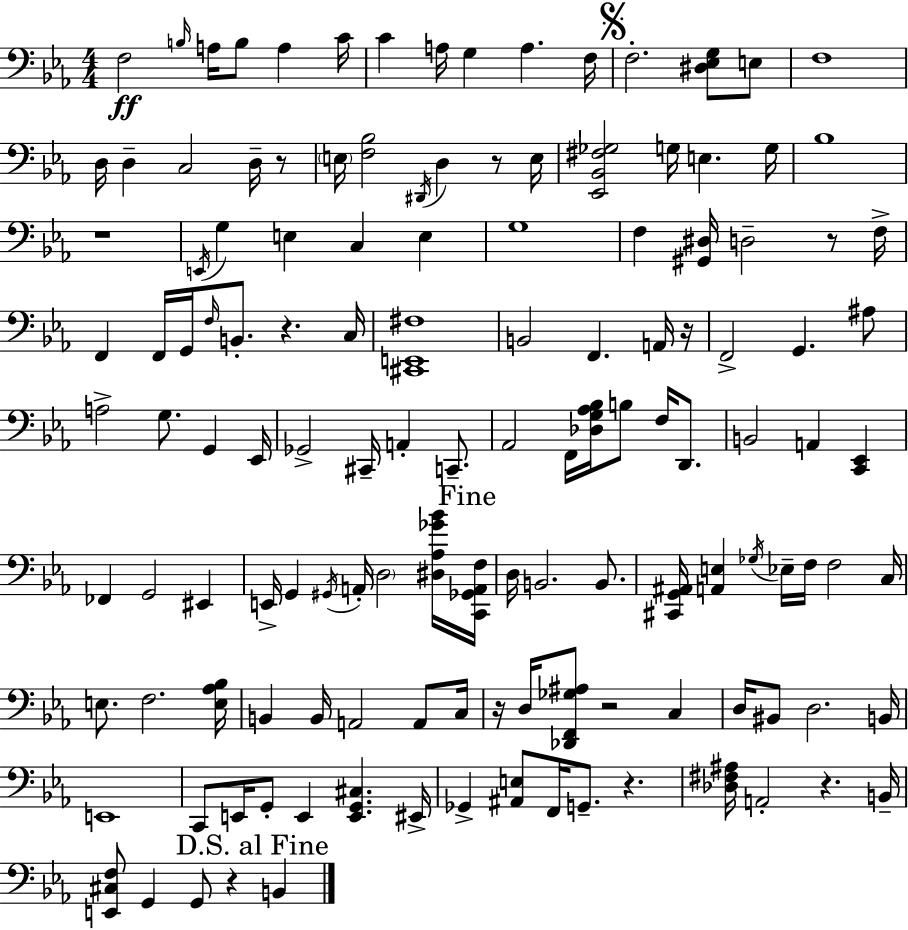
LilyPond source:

{
  \clef bass
  \numericTimeSignature
  \time 4/4
  \key c \minor
  f2\ff \grace { b16 } a16 b8 a4 c'16 | c'4 a16 g4 a4. f16 | \mark \markup { \musicglyph "scripts.segno" } f2.-. <dis ees g>8 e8 | f1 | \break d16 d4-- c2 d16-- r8 | \parenthesize e16 <f bes>2 \acciaccatura { dis,16 } d4 r8 e16 | <ees, bes, fis ges>2 g16 e4. g16 | bes1 | \break r1 | \acciaccatura { e,16 } g4 e4 c4 e4 | g1 | f4 <gis, dis>16 d2-- r8 f16-> | \break f,4 f,16 g,16 \grace { f16 } b,8.-. r4. c16 | <cis, e, fis>1 | b,2 f,4. a,16 r16 | f,2-> g,4. ais8 | \break a2-> g8. g,4 ees,16 | ges,2-> cis,16-- a,4-. c,8.-- | aes,2 f,16 <des g aes bes>16 b8 f16 d,8. | b,2 a,4 <c, ees,>4 | \break fes,4 g,2 eis,4 | e,16-> g,4 \acciaccatura { gis,16 } a,16-. \parenthesize d2 <dis aes ges' bes'>16 <c, ges, a, f>16 | \once \override Score.RehearsalMark.break-visibility = #begin-of-line-invisible \once \override Score.RehearsalMark.self-alignment-X = #RIGHT \mark "Fine" d16 b,2. b,8. | <cis, g, ais,>16 <a, e>4 \acciaccatura { ges16 } ees16-- f16 f2 c16 | \break e8. f2. <e aes bes>16 | b,4 b,16 a,2 a,8 c16 | r16 d16 <des, f, ges ais>8 r2 c4 | d16 bis,8 d2. b,16 | \break e,1 | c,8 e,16 g,8-. e,4 <e, g, cis>4. eis,16-> | ges,4-> <ais, e>8 f,16 g,8.-- r4. | <des fis ais>16 a,2-. r4. b,16-- | \break <e, cis f>8 g,4 g,8 r4 b,4 | \once \override Score.RehearsalMark.break-visibility = #begin-of-line-invisible \once \override Score.RehearsalMark.self-alignment-X = #RIGHT \mark "D.S. al Fine" \bar "|."
}